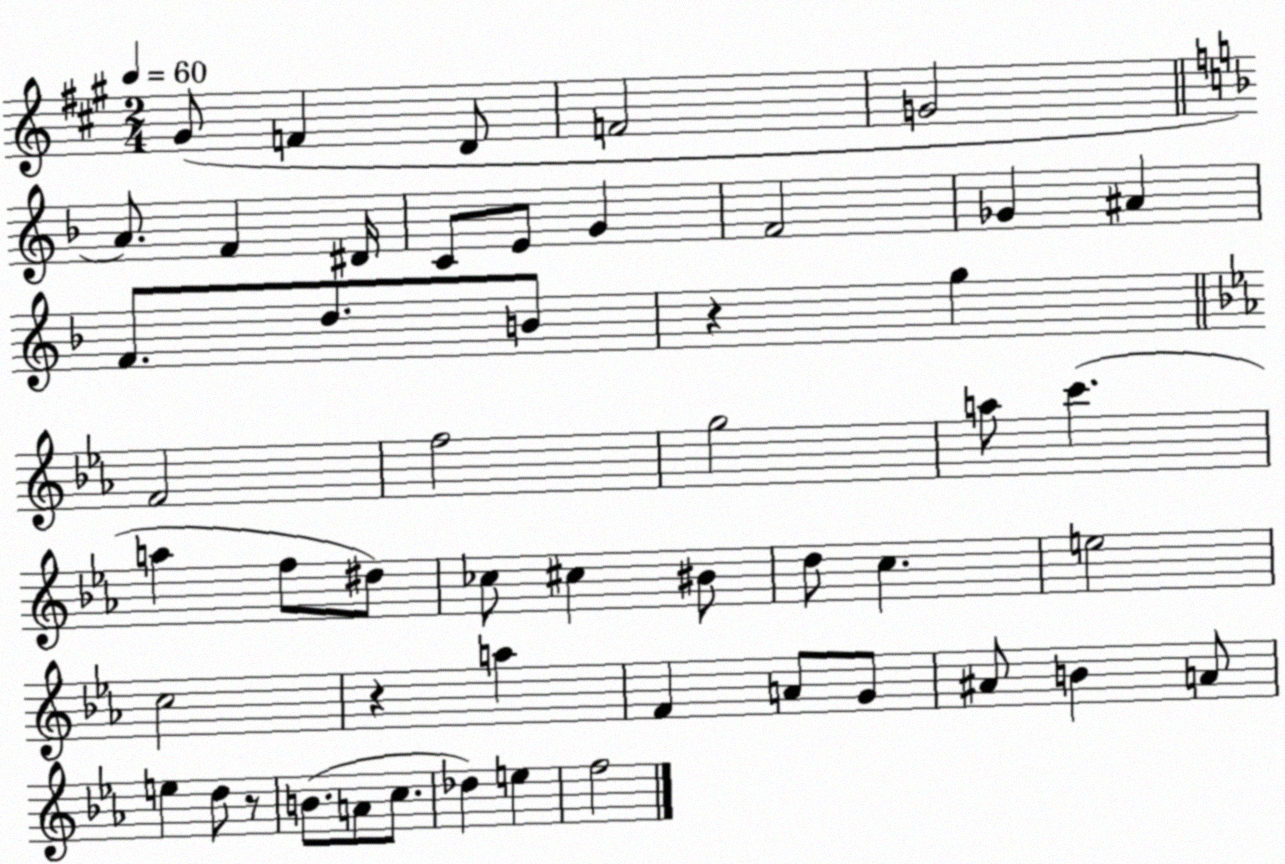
X:1
T:
M:2/4
L:1/8
Q:1/4=60
K:A
(G =F2 D | =F4 | =G4 ||
K:Dm
A3/2) F2 ^D/2 | C E G2 | F4 | _G2 ^A2 |
F3/2 d3/2 =B | z2 g2 ||
K:Cm
F4 | f4 | g4 | =a (c'3 |
=a2 f ^d) | _c ^c2 ^B | d c3 | =e4 |
c4 | z2 =a2 | F2 =A G | ^A =B2 =A |
=e2 d z | (=B3/2 =A c3/2 | _d2) =e2 | f4 |]